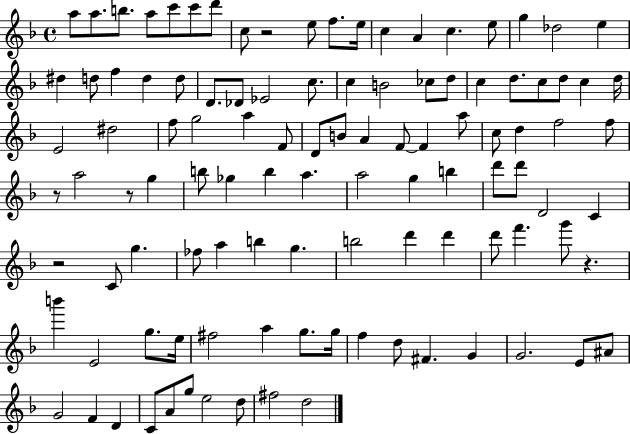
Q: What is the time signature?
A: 4/4